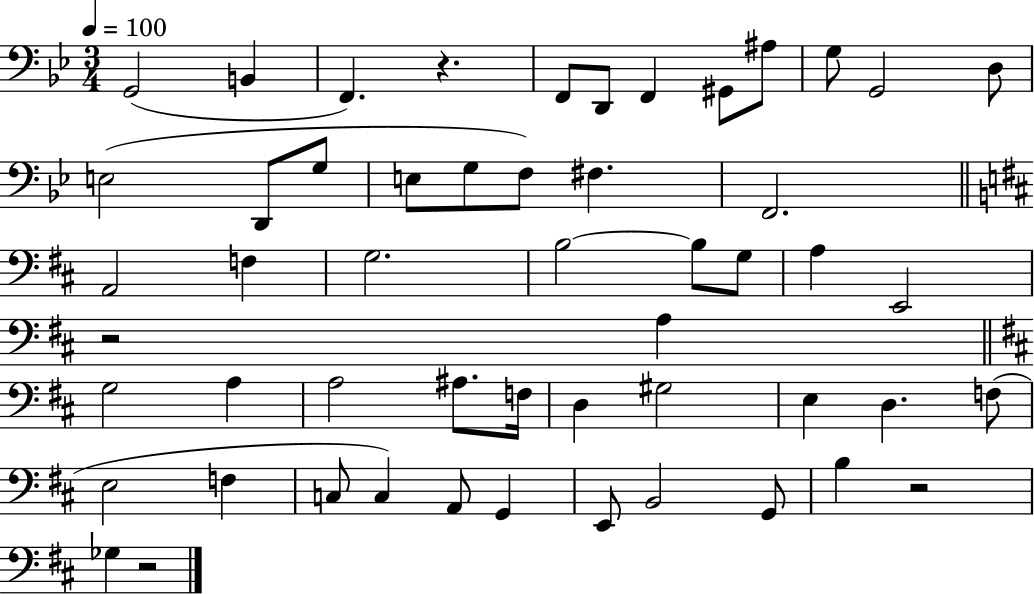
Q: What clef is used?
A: bass